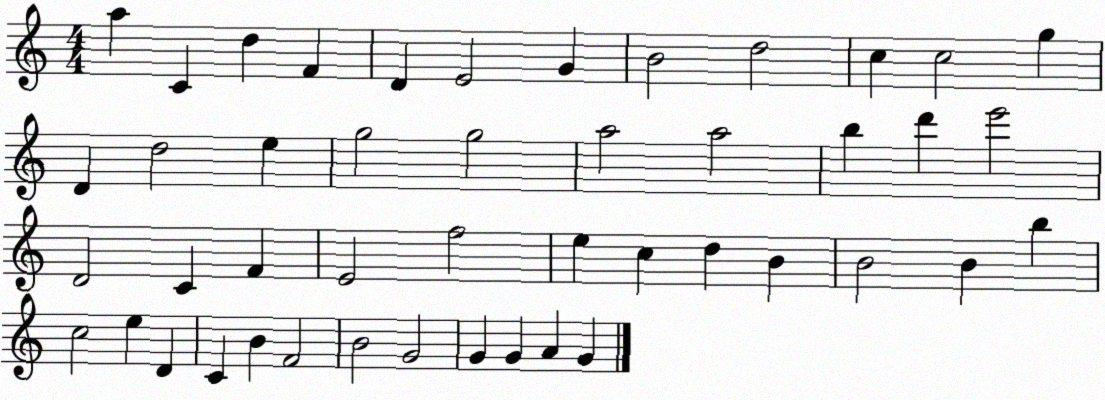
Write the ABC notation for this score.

X:1
T:
M:4/4
L:1/8
K:C
a2 C2 d2 F2 | D2 E4 G2 | B4 d4 | c2 c4 g2 |
D2 d4 e2 | g4 g4 | a4 a4 | b2 d'2 e'4 |
D4 C2 F2 | E4 f4 | e2 c2 d2 B2 | B4 B2 b2 |
c4 e2 D2 | C2 B2 F4 | B4 G4 | G2 G2 A2 G2 |]